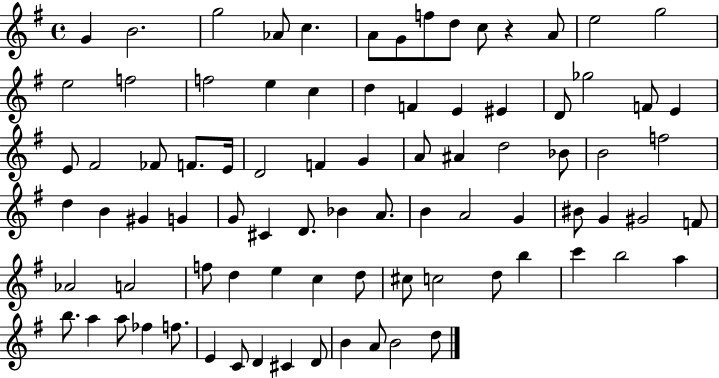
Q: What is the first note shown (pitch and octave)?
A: G4